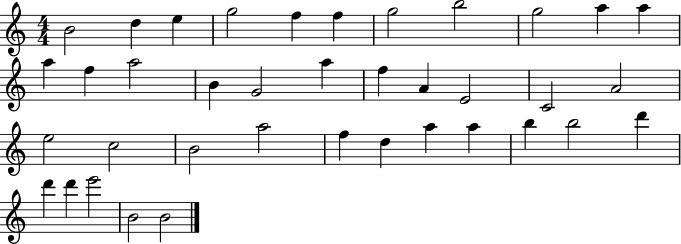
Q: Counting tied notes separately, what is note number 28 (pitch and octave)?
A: D5